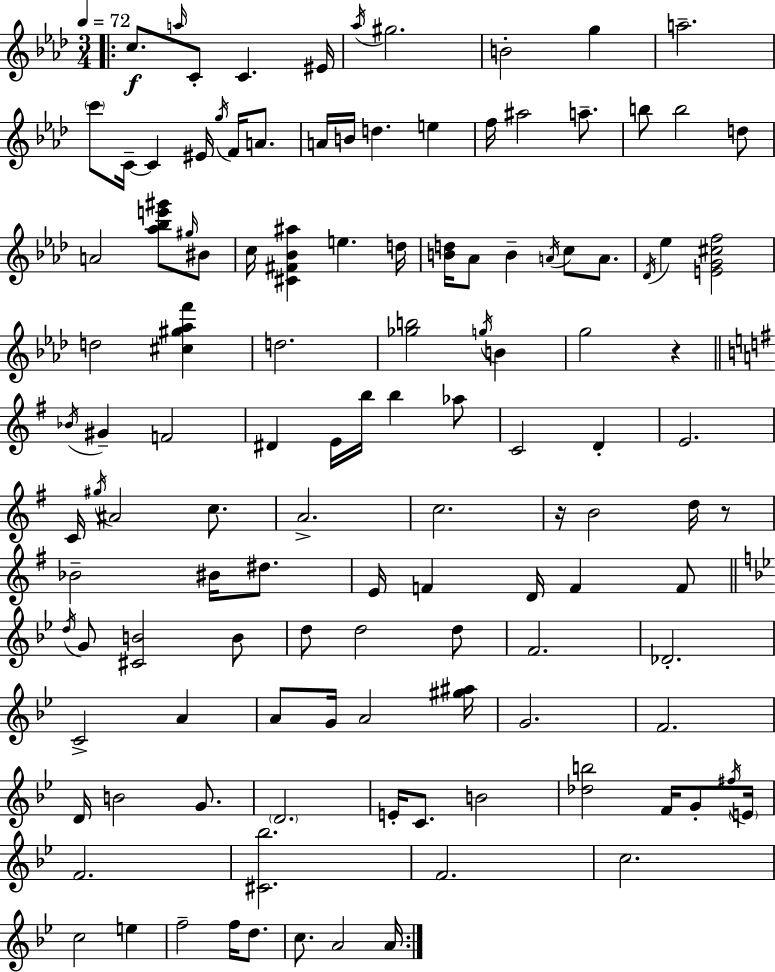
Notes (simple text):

C5/e. {A5/s} C4/e C4/q. E#4/s {Ab5/s} G#5/h. B4/h G5/q A5/h. C6/e C4/s C4/q E#4/s {G5/s} F4/s A4/e. A4/s B4/s D5/q. E5/q F5/s A#5/h A5/e. B5/e B5/h D5/e A4/h [Ab5,Bb5,E6,G#6]/e {G#5/s} B#4/e C5/s [C#4,F#4,Bb4,A#5]/q E5/q. D5/s [B4,D5]/s Ab4/e B4/q {A4/s} C5/e A4/e. {Db4/s} Eb5/q [E4,G4,C#5,F5]/h D5/h [C#5,G#5,Ab5,F6]/q D5/h. [Gb5,B5]/h {G5/s} B4/q G5/h R/q {Bb4/s} G#4/q F4/h D#4/q E4/s B5/s B5/q Ab5/e C4/h D4/q E4/h. C4/s {G#5/s} A#4/h C5/e. A4/h. C5/h. R/s B4/h D5/s R/e Bb4/h B#4/s D#5/e. E4/s F4/q D4/s F4/q F4/e {D5/s} G4/e [C#4,B4]/h B4/e D5/e D5/h D5/e F4/h. Db4/h. C4/h A4/q A4/e G4/s A4/h [G#5,A#5]/s G4/h. F4/h. D4/s B4/h G4/e. D4/h. E4/s C4/e. B4/h [Db5,B5]/h F4/s G4/e {F#5/s} E4/s F4/h. [C#4,Bb5]/h. F4/h. C5/h. C5/h E5/q F5/h F5/s D5/e. C5/e. A4/h A4/s